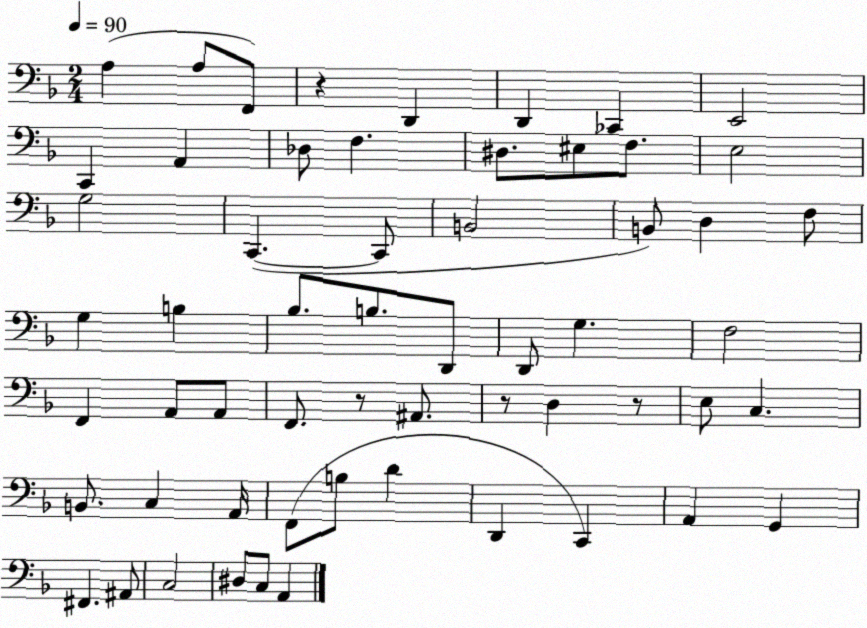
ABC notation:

X:1
T:
M:2/4
L:1/8
Q:1/4=90
K:F clef=bass
(A,2 A, F,,) | z2 D,,2 | D,,2 _C,,2 | E,,4 |
C,,2 A,,2 | _D, F,3 | ^D,3/2 ^E, F,3/2 | E,4 |
G,4 | (C,,3- C,, | =B,,4 | =B,,) D,2 F, |
G,2 =B,2 | B,3/2 =B,3/2 D,, | D,, G,3 | F,4 |
F,,2 A,, A,, | F,,3/2 z ^A,,3/2 | z D,2 z | E, C,3 |
=B,,3/2 C,2 A,,/2 | (F,, =B, D2 | D,,2 C,,2) | A,,2 G,,2 |
^F,,3 ^A,, | C,4 | ^D, C, A,,2 |]